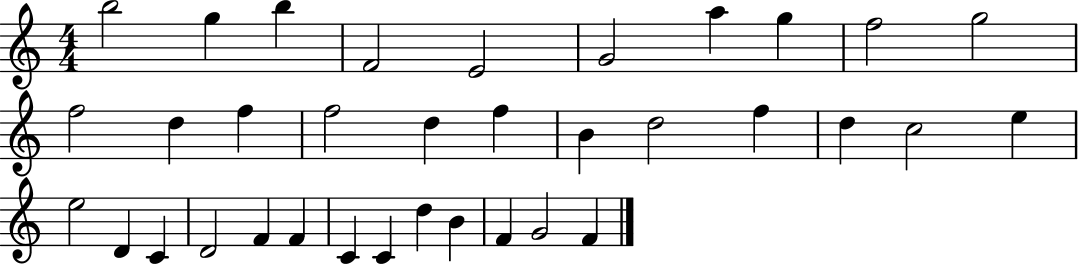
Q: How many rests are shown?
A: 0